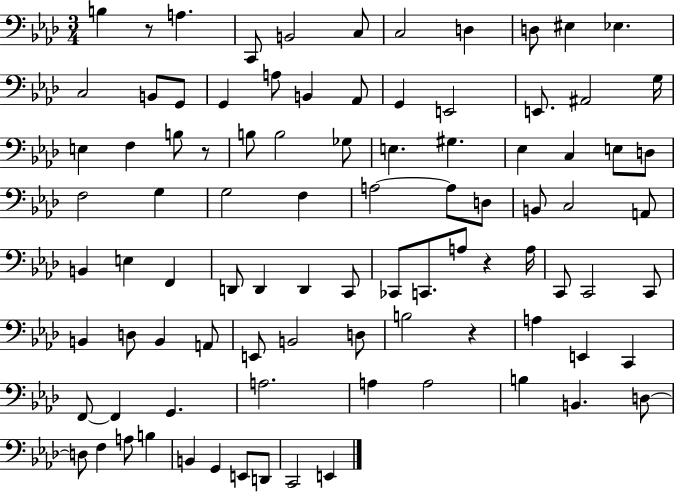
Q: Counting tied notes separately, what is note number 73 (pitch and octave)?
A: A3